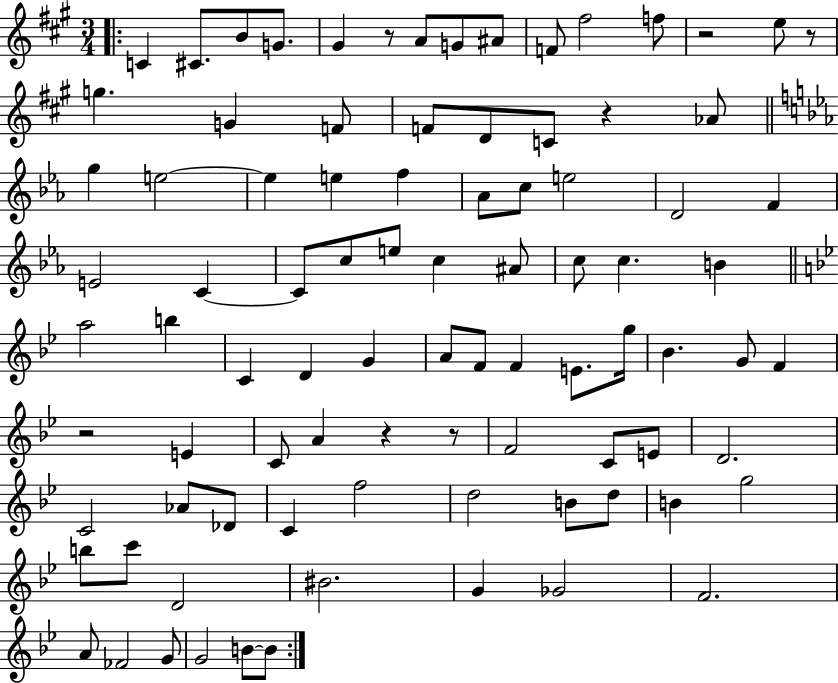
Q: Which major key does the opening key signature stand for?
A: A major